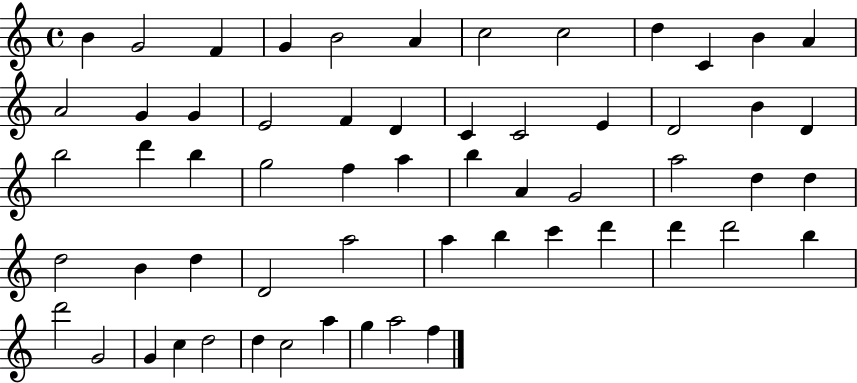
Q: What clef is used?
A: treble